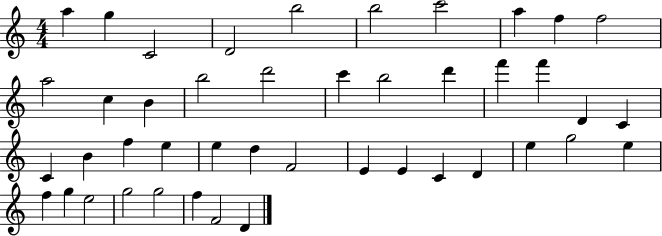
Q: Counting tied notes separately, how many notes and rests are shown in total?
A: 44